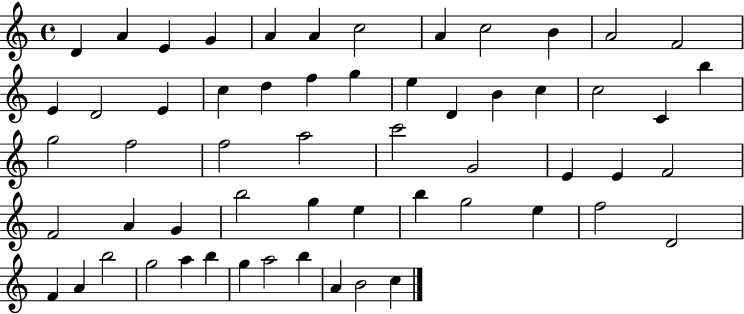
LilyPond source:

{
  \clef treble
  \time 4/4
  \defaultTimeSignature
  \key c \major
  d'4 a'4 e'4 g'4 | a'4 a'4 c''2 | a'4 c''2 b'4 | a'2 f'2 | \break e'4 d'2 e'4 | c''4 d''4 f''4 g''4 | e''4 d'4 b'4 c''4 | c''2 c'4 b''4 | \break g''2 f''2 | f''2 a''2 | c'''2 g'2 | e'4 e'4 f'2 | \break f'2 a'4 g'4 | b''2 g''4 e''4 | b''4 g''2 e''4 | f''2 d'2 | \break f'4 a'4 b''2 | g''2 a''4 b''4 | g''4 a''2 b''4 | a'4 b'2 c''4 | \break \bar "|."
}